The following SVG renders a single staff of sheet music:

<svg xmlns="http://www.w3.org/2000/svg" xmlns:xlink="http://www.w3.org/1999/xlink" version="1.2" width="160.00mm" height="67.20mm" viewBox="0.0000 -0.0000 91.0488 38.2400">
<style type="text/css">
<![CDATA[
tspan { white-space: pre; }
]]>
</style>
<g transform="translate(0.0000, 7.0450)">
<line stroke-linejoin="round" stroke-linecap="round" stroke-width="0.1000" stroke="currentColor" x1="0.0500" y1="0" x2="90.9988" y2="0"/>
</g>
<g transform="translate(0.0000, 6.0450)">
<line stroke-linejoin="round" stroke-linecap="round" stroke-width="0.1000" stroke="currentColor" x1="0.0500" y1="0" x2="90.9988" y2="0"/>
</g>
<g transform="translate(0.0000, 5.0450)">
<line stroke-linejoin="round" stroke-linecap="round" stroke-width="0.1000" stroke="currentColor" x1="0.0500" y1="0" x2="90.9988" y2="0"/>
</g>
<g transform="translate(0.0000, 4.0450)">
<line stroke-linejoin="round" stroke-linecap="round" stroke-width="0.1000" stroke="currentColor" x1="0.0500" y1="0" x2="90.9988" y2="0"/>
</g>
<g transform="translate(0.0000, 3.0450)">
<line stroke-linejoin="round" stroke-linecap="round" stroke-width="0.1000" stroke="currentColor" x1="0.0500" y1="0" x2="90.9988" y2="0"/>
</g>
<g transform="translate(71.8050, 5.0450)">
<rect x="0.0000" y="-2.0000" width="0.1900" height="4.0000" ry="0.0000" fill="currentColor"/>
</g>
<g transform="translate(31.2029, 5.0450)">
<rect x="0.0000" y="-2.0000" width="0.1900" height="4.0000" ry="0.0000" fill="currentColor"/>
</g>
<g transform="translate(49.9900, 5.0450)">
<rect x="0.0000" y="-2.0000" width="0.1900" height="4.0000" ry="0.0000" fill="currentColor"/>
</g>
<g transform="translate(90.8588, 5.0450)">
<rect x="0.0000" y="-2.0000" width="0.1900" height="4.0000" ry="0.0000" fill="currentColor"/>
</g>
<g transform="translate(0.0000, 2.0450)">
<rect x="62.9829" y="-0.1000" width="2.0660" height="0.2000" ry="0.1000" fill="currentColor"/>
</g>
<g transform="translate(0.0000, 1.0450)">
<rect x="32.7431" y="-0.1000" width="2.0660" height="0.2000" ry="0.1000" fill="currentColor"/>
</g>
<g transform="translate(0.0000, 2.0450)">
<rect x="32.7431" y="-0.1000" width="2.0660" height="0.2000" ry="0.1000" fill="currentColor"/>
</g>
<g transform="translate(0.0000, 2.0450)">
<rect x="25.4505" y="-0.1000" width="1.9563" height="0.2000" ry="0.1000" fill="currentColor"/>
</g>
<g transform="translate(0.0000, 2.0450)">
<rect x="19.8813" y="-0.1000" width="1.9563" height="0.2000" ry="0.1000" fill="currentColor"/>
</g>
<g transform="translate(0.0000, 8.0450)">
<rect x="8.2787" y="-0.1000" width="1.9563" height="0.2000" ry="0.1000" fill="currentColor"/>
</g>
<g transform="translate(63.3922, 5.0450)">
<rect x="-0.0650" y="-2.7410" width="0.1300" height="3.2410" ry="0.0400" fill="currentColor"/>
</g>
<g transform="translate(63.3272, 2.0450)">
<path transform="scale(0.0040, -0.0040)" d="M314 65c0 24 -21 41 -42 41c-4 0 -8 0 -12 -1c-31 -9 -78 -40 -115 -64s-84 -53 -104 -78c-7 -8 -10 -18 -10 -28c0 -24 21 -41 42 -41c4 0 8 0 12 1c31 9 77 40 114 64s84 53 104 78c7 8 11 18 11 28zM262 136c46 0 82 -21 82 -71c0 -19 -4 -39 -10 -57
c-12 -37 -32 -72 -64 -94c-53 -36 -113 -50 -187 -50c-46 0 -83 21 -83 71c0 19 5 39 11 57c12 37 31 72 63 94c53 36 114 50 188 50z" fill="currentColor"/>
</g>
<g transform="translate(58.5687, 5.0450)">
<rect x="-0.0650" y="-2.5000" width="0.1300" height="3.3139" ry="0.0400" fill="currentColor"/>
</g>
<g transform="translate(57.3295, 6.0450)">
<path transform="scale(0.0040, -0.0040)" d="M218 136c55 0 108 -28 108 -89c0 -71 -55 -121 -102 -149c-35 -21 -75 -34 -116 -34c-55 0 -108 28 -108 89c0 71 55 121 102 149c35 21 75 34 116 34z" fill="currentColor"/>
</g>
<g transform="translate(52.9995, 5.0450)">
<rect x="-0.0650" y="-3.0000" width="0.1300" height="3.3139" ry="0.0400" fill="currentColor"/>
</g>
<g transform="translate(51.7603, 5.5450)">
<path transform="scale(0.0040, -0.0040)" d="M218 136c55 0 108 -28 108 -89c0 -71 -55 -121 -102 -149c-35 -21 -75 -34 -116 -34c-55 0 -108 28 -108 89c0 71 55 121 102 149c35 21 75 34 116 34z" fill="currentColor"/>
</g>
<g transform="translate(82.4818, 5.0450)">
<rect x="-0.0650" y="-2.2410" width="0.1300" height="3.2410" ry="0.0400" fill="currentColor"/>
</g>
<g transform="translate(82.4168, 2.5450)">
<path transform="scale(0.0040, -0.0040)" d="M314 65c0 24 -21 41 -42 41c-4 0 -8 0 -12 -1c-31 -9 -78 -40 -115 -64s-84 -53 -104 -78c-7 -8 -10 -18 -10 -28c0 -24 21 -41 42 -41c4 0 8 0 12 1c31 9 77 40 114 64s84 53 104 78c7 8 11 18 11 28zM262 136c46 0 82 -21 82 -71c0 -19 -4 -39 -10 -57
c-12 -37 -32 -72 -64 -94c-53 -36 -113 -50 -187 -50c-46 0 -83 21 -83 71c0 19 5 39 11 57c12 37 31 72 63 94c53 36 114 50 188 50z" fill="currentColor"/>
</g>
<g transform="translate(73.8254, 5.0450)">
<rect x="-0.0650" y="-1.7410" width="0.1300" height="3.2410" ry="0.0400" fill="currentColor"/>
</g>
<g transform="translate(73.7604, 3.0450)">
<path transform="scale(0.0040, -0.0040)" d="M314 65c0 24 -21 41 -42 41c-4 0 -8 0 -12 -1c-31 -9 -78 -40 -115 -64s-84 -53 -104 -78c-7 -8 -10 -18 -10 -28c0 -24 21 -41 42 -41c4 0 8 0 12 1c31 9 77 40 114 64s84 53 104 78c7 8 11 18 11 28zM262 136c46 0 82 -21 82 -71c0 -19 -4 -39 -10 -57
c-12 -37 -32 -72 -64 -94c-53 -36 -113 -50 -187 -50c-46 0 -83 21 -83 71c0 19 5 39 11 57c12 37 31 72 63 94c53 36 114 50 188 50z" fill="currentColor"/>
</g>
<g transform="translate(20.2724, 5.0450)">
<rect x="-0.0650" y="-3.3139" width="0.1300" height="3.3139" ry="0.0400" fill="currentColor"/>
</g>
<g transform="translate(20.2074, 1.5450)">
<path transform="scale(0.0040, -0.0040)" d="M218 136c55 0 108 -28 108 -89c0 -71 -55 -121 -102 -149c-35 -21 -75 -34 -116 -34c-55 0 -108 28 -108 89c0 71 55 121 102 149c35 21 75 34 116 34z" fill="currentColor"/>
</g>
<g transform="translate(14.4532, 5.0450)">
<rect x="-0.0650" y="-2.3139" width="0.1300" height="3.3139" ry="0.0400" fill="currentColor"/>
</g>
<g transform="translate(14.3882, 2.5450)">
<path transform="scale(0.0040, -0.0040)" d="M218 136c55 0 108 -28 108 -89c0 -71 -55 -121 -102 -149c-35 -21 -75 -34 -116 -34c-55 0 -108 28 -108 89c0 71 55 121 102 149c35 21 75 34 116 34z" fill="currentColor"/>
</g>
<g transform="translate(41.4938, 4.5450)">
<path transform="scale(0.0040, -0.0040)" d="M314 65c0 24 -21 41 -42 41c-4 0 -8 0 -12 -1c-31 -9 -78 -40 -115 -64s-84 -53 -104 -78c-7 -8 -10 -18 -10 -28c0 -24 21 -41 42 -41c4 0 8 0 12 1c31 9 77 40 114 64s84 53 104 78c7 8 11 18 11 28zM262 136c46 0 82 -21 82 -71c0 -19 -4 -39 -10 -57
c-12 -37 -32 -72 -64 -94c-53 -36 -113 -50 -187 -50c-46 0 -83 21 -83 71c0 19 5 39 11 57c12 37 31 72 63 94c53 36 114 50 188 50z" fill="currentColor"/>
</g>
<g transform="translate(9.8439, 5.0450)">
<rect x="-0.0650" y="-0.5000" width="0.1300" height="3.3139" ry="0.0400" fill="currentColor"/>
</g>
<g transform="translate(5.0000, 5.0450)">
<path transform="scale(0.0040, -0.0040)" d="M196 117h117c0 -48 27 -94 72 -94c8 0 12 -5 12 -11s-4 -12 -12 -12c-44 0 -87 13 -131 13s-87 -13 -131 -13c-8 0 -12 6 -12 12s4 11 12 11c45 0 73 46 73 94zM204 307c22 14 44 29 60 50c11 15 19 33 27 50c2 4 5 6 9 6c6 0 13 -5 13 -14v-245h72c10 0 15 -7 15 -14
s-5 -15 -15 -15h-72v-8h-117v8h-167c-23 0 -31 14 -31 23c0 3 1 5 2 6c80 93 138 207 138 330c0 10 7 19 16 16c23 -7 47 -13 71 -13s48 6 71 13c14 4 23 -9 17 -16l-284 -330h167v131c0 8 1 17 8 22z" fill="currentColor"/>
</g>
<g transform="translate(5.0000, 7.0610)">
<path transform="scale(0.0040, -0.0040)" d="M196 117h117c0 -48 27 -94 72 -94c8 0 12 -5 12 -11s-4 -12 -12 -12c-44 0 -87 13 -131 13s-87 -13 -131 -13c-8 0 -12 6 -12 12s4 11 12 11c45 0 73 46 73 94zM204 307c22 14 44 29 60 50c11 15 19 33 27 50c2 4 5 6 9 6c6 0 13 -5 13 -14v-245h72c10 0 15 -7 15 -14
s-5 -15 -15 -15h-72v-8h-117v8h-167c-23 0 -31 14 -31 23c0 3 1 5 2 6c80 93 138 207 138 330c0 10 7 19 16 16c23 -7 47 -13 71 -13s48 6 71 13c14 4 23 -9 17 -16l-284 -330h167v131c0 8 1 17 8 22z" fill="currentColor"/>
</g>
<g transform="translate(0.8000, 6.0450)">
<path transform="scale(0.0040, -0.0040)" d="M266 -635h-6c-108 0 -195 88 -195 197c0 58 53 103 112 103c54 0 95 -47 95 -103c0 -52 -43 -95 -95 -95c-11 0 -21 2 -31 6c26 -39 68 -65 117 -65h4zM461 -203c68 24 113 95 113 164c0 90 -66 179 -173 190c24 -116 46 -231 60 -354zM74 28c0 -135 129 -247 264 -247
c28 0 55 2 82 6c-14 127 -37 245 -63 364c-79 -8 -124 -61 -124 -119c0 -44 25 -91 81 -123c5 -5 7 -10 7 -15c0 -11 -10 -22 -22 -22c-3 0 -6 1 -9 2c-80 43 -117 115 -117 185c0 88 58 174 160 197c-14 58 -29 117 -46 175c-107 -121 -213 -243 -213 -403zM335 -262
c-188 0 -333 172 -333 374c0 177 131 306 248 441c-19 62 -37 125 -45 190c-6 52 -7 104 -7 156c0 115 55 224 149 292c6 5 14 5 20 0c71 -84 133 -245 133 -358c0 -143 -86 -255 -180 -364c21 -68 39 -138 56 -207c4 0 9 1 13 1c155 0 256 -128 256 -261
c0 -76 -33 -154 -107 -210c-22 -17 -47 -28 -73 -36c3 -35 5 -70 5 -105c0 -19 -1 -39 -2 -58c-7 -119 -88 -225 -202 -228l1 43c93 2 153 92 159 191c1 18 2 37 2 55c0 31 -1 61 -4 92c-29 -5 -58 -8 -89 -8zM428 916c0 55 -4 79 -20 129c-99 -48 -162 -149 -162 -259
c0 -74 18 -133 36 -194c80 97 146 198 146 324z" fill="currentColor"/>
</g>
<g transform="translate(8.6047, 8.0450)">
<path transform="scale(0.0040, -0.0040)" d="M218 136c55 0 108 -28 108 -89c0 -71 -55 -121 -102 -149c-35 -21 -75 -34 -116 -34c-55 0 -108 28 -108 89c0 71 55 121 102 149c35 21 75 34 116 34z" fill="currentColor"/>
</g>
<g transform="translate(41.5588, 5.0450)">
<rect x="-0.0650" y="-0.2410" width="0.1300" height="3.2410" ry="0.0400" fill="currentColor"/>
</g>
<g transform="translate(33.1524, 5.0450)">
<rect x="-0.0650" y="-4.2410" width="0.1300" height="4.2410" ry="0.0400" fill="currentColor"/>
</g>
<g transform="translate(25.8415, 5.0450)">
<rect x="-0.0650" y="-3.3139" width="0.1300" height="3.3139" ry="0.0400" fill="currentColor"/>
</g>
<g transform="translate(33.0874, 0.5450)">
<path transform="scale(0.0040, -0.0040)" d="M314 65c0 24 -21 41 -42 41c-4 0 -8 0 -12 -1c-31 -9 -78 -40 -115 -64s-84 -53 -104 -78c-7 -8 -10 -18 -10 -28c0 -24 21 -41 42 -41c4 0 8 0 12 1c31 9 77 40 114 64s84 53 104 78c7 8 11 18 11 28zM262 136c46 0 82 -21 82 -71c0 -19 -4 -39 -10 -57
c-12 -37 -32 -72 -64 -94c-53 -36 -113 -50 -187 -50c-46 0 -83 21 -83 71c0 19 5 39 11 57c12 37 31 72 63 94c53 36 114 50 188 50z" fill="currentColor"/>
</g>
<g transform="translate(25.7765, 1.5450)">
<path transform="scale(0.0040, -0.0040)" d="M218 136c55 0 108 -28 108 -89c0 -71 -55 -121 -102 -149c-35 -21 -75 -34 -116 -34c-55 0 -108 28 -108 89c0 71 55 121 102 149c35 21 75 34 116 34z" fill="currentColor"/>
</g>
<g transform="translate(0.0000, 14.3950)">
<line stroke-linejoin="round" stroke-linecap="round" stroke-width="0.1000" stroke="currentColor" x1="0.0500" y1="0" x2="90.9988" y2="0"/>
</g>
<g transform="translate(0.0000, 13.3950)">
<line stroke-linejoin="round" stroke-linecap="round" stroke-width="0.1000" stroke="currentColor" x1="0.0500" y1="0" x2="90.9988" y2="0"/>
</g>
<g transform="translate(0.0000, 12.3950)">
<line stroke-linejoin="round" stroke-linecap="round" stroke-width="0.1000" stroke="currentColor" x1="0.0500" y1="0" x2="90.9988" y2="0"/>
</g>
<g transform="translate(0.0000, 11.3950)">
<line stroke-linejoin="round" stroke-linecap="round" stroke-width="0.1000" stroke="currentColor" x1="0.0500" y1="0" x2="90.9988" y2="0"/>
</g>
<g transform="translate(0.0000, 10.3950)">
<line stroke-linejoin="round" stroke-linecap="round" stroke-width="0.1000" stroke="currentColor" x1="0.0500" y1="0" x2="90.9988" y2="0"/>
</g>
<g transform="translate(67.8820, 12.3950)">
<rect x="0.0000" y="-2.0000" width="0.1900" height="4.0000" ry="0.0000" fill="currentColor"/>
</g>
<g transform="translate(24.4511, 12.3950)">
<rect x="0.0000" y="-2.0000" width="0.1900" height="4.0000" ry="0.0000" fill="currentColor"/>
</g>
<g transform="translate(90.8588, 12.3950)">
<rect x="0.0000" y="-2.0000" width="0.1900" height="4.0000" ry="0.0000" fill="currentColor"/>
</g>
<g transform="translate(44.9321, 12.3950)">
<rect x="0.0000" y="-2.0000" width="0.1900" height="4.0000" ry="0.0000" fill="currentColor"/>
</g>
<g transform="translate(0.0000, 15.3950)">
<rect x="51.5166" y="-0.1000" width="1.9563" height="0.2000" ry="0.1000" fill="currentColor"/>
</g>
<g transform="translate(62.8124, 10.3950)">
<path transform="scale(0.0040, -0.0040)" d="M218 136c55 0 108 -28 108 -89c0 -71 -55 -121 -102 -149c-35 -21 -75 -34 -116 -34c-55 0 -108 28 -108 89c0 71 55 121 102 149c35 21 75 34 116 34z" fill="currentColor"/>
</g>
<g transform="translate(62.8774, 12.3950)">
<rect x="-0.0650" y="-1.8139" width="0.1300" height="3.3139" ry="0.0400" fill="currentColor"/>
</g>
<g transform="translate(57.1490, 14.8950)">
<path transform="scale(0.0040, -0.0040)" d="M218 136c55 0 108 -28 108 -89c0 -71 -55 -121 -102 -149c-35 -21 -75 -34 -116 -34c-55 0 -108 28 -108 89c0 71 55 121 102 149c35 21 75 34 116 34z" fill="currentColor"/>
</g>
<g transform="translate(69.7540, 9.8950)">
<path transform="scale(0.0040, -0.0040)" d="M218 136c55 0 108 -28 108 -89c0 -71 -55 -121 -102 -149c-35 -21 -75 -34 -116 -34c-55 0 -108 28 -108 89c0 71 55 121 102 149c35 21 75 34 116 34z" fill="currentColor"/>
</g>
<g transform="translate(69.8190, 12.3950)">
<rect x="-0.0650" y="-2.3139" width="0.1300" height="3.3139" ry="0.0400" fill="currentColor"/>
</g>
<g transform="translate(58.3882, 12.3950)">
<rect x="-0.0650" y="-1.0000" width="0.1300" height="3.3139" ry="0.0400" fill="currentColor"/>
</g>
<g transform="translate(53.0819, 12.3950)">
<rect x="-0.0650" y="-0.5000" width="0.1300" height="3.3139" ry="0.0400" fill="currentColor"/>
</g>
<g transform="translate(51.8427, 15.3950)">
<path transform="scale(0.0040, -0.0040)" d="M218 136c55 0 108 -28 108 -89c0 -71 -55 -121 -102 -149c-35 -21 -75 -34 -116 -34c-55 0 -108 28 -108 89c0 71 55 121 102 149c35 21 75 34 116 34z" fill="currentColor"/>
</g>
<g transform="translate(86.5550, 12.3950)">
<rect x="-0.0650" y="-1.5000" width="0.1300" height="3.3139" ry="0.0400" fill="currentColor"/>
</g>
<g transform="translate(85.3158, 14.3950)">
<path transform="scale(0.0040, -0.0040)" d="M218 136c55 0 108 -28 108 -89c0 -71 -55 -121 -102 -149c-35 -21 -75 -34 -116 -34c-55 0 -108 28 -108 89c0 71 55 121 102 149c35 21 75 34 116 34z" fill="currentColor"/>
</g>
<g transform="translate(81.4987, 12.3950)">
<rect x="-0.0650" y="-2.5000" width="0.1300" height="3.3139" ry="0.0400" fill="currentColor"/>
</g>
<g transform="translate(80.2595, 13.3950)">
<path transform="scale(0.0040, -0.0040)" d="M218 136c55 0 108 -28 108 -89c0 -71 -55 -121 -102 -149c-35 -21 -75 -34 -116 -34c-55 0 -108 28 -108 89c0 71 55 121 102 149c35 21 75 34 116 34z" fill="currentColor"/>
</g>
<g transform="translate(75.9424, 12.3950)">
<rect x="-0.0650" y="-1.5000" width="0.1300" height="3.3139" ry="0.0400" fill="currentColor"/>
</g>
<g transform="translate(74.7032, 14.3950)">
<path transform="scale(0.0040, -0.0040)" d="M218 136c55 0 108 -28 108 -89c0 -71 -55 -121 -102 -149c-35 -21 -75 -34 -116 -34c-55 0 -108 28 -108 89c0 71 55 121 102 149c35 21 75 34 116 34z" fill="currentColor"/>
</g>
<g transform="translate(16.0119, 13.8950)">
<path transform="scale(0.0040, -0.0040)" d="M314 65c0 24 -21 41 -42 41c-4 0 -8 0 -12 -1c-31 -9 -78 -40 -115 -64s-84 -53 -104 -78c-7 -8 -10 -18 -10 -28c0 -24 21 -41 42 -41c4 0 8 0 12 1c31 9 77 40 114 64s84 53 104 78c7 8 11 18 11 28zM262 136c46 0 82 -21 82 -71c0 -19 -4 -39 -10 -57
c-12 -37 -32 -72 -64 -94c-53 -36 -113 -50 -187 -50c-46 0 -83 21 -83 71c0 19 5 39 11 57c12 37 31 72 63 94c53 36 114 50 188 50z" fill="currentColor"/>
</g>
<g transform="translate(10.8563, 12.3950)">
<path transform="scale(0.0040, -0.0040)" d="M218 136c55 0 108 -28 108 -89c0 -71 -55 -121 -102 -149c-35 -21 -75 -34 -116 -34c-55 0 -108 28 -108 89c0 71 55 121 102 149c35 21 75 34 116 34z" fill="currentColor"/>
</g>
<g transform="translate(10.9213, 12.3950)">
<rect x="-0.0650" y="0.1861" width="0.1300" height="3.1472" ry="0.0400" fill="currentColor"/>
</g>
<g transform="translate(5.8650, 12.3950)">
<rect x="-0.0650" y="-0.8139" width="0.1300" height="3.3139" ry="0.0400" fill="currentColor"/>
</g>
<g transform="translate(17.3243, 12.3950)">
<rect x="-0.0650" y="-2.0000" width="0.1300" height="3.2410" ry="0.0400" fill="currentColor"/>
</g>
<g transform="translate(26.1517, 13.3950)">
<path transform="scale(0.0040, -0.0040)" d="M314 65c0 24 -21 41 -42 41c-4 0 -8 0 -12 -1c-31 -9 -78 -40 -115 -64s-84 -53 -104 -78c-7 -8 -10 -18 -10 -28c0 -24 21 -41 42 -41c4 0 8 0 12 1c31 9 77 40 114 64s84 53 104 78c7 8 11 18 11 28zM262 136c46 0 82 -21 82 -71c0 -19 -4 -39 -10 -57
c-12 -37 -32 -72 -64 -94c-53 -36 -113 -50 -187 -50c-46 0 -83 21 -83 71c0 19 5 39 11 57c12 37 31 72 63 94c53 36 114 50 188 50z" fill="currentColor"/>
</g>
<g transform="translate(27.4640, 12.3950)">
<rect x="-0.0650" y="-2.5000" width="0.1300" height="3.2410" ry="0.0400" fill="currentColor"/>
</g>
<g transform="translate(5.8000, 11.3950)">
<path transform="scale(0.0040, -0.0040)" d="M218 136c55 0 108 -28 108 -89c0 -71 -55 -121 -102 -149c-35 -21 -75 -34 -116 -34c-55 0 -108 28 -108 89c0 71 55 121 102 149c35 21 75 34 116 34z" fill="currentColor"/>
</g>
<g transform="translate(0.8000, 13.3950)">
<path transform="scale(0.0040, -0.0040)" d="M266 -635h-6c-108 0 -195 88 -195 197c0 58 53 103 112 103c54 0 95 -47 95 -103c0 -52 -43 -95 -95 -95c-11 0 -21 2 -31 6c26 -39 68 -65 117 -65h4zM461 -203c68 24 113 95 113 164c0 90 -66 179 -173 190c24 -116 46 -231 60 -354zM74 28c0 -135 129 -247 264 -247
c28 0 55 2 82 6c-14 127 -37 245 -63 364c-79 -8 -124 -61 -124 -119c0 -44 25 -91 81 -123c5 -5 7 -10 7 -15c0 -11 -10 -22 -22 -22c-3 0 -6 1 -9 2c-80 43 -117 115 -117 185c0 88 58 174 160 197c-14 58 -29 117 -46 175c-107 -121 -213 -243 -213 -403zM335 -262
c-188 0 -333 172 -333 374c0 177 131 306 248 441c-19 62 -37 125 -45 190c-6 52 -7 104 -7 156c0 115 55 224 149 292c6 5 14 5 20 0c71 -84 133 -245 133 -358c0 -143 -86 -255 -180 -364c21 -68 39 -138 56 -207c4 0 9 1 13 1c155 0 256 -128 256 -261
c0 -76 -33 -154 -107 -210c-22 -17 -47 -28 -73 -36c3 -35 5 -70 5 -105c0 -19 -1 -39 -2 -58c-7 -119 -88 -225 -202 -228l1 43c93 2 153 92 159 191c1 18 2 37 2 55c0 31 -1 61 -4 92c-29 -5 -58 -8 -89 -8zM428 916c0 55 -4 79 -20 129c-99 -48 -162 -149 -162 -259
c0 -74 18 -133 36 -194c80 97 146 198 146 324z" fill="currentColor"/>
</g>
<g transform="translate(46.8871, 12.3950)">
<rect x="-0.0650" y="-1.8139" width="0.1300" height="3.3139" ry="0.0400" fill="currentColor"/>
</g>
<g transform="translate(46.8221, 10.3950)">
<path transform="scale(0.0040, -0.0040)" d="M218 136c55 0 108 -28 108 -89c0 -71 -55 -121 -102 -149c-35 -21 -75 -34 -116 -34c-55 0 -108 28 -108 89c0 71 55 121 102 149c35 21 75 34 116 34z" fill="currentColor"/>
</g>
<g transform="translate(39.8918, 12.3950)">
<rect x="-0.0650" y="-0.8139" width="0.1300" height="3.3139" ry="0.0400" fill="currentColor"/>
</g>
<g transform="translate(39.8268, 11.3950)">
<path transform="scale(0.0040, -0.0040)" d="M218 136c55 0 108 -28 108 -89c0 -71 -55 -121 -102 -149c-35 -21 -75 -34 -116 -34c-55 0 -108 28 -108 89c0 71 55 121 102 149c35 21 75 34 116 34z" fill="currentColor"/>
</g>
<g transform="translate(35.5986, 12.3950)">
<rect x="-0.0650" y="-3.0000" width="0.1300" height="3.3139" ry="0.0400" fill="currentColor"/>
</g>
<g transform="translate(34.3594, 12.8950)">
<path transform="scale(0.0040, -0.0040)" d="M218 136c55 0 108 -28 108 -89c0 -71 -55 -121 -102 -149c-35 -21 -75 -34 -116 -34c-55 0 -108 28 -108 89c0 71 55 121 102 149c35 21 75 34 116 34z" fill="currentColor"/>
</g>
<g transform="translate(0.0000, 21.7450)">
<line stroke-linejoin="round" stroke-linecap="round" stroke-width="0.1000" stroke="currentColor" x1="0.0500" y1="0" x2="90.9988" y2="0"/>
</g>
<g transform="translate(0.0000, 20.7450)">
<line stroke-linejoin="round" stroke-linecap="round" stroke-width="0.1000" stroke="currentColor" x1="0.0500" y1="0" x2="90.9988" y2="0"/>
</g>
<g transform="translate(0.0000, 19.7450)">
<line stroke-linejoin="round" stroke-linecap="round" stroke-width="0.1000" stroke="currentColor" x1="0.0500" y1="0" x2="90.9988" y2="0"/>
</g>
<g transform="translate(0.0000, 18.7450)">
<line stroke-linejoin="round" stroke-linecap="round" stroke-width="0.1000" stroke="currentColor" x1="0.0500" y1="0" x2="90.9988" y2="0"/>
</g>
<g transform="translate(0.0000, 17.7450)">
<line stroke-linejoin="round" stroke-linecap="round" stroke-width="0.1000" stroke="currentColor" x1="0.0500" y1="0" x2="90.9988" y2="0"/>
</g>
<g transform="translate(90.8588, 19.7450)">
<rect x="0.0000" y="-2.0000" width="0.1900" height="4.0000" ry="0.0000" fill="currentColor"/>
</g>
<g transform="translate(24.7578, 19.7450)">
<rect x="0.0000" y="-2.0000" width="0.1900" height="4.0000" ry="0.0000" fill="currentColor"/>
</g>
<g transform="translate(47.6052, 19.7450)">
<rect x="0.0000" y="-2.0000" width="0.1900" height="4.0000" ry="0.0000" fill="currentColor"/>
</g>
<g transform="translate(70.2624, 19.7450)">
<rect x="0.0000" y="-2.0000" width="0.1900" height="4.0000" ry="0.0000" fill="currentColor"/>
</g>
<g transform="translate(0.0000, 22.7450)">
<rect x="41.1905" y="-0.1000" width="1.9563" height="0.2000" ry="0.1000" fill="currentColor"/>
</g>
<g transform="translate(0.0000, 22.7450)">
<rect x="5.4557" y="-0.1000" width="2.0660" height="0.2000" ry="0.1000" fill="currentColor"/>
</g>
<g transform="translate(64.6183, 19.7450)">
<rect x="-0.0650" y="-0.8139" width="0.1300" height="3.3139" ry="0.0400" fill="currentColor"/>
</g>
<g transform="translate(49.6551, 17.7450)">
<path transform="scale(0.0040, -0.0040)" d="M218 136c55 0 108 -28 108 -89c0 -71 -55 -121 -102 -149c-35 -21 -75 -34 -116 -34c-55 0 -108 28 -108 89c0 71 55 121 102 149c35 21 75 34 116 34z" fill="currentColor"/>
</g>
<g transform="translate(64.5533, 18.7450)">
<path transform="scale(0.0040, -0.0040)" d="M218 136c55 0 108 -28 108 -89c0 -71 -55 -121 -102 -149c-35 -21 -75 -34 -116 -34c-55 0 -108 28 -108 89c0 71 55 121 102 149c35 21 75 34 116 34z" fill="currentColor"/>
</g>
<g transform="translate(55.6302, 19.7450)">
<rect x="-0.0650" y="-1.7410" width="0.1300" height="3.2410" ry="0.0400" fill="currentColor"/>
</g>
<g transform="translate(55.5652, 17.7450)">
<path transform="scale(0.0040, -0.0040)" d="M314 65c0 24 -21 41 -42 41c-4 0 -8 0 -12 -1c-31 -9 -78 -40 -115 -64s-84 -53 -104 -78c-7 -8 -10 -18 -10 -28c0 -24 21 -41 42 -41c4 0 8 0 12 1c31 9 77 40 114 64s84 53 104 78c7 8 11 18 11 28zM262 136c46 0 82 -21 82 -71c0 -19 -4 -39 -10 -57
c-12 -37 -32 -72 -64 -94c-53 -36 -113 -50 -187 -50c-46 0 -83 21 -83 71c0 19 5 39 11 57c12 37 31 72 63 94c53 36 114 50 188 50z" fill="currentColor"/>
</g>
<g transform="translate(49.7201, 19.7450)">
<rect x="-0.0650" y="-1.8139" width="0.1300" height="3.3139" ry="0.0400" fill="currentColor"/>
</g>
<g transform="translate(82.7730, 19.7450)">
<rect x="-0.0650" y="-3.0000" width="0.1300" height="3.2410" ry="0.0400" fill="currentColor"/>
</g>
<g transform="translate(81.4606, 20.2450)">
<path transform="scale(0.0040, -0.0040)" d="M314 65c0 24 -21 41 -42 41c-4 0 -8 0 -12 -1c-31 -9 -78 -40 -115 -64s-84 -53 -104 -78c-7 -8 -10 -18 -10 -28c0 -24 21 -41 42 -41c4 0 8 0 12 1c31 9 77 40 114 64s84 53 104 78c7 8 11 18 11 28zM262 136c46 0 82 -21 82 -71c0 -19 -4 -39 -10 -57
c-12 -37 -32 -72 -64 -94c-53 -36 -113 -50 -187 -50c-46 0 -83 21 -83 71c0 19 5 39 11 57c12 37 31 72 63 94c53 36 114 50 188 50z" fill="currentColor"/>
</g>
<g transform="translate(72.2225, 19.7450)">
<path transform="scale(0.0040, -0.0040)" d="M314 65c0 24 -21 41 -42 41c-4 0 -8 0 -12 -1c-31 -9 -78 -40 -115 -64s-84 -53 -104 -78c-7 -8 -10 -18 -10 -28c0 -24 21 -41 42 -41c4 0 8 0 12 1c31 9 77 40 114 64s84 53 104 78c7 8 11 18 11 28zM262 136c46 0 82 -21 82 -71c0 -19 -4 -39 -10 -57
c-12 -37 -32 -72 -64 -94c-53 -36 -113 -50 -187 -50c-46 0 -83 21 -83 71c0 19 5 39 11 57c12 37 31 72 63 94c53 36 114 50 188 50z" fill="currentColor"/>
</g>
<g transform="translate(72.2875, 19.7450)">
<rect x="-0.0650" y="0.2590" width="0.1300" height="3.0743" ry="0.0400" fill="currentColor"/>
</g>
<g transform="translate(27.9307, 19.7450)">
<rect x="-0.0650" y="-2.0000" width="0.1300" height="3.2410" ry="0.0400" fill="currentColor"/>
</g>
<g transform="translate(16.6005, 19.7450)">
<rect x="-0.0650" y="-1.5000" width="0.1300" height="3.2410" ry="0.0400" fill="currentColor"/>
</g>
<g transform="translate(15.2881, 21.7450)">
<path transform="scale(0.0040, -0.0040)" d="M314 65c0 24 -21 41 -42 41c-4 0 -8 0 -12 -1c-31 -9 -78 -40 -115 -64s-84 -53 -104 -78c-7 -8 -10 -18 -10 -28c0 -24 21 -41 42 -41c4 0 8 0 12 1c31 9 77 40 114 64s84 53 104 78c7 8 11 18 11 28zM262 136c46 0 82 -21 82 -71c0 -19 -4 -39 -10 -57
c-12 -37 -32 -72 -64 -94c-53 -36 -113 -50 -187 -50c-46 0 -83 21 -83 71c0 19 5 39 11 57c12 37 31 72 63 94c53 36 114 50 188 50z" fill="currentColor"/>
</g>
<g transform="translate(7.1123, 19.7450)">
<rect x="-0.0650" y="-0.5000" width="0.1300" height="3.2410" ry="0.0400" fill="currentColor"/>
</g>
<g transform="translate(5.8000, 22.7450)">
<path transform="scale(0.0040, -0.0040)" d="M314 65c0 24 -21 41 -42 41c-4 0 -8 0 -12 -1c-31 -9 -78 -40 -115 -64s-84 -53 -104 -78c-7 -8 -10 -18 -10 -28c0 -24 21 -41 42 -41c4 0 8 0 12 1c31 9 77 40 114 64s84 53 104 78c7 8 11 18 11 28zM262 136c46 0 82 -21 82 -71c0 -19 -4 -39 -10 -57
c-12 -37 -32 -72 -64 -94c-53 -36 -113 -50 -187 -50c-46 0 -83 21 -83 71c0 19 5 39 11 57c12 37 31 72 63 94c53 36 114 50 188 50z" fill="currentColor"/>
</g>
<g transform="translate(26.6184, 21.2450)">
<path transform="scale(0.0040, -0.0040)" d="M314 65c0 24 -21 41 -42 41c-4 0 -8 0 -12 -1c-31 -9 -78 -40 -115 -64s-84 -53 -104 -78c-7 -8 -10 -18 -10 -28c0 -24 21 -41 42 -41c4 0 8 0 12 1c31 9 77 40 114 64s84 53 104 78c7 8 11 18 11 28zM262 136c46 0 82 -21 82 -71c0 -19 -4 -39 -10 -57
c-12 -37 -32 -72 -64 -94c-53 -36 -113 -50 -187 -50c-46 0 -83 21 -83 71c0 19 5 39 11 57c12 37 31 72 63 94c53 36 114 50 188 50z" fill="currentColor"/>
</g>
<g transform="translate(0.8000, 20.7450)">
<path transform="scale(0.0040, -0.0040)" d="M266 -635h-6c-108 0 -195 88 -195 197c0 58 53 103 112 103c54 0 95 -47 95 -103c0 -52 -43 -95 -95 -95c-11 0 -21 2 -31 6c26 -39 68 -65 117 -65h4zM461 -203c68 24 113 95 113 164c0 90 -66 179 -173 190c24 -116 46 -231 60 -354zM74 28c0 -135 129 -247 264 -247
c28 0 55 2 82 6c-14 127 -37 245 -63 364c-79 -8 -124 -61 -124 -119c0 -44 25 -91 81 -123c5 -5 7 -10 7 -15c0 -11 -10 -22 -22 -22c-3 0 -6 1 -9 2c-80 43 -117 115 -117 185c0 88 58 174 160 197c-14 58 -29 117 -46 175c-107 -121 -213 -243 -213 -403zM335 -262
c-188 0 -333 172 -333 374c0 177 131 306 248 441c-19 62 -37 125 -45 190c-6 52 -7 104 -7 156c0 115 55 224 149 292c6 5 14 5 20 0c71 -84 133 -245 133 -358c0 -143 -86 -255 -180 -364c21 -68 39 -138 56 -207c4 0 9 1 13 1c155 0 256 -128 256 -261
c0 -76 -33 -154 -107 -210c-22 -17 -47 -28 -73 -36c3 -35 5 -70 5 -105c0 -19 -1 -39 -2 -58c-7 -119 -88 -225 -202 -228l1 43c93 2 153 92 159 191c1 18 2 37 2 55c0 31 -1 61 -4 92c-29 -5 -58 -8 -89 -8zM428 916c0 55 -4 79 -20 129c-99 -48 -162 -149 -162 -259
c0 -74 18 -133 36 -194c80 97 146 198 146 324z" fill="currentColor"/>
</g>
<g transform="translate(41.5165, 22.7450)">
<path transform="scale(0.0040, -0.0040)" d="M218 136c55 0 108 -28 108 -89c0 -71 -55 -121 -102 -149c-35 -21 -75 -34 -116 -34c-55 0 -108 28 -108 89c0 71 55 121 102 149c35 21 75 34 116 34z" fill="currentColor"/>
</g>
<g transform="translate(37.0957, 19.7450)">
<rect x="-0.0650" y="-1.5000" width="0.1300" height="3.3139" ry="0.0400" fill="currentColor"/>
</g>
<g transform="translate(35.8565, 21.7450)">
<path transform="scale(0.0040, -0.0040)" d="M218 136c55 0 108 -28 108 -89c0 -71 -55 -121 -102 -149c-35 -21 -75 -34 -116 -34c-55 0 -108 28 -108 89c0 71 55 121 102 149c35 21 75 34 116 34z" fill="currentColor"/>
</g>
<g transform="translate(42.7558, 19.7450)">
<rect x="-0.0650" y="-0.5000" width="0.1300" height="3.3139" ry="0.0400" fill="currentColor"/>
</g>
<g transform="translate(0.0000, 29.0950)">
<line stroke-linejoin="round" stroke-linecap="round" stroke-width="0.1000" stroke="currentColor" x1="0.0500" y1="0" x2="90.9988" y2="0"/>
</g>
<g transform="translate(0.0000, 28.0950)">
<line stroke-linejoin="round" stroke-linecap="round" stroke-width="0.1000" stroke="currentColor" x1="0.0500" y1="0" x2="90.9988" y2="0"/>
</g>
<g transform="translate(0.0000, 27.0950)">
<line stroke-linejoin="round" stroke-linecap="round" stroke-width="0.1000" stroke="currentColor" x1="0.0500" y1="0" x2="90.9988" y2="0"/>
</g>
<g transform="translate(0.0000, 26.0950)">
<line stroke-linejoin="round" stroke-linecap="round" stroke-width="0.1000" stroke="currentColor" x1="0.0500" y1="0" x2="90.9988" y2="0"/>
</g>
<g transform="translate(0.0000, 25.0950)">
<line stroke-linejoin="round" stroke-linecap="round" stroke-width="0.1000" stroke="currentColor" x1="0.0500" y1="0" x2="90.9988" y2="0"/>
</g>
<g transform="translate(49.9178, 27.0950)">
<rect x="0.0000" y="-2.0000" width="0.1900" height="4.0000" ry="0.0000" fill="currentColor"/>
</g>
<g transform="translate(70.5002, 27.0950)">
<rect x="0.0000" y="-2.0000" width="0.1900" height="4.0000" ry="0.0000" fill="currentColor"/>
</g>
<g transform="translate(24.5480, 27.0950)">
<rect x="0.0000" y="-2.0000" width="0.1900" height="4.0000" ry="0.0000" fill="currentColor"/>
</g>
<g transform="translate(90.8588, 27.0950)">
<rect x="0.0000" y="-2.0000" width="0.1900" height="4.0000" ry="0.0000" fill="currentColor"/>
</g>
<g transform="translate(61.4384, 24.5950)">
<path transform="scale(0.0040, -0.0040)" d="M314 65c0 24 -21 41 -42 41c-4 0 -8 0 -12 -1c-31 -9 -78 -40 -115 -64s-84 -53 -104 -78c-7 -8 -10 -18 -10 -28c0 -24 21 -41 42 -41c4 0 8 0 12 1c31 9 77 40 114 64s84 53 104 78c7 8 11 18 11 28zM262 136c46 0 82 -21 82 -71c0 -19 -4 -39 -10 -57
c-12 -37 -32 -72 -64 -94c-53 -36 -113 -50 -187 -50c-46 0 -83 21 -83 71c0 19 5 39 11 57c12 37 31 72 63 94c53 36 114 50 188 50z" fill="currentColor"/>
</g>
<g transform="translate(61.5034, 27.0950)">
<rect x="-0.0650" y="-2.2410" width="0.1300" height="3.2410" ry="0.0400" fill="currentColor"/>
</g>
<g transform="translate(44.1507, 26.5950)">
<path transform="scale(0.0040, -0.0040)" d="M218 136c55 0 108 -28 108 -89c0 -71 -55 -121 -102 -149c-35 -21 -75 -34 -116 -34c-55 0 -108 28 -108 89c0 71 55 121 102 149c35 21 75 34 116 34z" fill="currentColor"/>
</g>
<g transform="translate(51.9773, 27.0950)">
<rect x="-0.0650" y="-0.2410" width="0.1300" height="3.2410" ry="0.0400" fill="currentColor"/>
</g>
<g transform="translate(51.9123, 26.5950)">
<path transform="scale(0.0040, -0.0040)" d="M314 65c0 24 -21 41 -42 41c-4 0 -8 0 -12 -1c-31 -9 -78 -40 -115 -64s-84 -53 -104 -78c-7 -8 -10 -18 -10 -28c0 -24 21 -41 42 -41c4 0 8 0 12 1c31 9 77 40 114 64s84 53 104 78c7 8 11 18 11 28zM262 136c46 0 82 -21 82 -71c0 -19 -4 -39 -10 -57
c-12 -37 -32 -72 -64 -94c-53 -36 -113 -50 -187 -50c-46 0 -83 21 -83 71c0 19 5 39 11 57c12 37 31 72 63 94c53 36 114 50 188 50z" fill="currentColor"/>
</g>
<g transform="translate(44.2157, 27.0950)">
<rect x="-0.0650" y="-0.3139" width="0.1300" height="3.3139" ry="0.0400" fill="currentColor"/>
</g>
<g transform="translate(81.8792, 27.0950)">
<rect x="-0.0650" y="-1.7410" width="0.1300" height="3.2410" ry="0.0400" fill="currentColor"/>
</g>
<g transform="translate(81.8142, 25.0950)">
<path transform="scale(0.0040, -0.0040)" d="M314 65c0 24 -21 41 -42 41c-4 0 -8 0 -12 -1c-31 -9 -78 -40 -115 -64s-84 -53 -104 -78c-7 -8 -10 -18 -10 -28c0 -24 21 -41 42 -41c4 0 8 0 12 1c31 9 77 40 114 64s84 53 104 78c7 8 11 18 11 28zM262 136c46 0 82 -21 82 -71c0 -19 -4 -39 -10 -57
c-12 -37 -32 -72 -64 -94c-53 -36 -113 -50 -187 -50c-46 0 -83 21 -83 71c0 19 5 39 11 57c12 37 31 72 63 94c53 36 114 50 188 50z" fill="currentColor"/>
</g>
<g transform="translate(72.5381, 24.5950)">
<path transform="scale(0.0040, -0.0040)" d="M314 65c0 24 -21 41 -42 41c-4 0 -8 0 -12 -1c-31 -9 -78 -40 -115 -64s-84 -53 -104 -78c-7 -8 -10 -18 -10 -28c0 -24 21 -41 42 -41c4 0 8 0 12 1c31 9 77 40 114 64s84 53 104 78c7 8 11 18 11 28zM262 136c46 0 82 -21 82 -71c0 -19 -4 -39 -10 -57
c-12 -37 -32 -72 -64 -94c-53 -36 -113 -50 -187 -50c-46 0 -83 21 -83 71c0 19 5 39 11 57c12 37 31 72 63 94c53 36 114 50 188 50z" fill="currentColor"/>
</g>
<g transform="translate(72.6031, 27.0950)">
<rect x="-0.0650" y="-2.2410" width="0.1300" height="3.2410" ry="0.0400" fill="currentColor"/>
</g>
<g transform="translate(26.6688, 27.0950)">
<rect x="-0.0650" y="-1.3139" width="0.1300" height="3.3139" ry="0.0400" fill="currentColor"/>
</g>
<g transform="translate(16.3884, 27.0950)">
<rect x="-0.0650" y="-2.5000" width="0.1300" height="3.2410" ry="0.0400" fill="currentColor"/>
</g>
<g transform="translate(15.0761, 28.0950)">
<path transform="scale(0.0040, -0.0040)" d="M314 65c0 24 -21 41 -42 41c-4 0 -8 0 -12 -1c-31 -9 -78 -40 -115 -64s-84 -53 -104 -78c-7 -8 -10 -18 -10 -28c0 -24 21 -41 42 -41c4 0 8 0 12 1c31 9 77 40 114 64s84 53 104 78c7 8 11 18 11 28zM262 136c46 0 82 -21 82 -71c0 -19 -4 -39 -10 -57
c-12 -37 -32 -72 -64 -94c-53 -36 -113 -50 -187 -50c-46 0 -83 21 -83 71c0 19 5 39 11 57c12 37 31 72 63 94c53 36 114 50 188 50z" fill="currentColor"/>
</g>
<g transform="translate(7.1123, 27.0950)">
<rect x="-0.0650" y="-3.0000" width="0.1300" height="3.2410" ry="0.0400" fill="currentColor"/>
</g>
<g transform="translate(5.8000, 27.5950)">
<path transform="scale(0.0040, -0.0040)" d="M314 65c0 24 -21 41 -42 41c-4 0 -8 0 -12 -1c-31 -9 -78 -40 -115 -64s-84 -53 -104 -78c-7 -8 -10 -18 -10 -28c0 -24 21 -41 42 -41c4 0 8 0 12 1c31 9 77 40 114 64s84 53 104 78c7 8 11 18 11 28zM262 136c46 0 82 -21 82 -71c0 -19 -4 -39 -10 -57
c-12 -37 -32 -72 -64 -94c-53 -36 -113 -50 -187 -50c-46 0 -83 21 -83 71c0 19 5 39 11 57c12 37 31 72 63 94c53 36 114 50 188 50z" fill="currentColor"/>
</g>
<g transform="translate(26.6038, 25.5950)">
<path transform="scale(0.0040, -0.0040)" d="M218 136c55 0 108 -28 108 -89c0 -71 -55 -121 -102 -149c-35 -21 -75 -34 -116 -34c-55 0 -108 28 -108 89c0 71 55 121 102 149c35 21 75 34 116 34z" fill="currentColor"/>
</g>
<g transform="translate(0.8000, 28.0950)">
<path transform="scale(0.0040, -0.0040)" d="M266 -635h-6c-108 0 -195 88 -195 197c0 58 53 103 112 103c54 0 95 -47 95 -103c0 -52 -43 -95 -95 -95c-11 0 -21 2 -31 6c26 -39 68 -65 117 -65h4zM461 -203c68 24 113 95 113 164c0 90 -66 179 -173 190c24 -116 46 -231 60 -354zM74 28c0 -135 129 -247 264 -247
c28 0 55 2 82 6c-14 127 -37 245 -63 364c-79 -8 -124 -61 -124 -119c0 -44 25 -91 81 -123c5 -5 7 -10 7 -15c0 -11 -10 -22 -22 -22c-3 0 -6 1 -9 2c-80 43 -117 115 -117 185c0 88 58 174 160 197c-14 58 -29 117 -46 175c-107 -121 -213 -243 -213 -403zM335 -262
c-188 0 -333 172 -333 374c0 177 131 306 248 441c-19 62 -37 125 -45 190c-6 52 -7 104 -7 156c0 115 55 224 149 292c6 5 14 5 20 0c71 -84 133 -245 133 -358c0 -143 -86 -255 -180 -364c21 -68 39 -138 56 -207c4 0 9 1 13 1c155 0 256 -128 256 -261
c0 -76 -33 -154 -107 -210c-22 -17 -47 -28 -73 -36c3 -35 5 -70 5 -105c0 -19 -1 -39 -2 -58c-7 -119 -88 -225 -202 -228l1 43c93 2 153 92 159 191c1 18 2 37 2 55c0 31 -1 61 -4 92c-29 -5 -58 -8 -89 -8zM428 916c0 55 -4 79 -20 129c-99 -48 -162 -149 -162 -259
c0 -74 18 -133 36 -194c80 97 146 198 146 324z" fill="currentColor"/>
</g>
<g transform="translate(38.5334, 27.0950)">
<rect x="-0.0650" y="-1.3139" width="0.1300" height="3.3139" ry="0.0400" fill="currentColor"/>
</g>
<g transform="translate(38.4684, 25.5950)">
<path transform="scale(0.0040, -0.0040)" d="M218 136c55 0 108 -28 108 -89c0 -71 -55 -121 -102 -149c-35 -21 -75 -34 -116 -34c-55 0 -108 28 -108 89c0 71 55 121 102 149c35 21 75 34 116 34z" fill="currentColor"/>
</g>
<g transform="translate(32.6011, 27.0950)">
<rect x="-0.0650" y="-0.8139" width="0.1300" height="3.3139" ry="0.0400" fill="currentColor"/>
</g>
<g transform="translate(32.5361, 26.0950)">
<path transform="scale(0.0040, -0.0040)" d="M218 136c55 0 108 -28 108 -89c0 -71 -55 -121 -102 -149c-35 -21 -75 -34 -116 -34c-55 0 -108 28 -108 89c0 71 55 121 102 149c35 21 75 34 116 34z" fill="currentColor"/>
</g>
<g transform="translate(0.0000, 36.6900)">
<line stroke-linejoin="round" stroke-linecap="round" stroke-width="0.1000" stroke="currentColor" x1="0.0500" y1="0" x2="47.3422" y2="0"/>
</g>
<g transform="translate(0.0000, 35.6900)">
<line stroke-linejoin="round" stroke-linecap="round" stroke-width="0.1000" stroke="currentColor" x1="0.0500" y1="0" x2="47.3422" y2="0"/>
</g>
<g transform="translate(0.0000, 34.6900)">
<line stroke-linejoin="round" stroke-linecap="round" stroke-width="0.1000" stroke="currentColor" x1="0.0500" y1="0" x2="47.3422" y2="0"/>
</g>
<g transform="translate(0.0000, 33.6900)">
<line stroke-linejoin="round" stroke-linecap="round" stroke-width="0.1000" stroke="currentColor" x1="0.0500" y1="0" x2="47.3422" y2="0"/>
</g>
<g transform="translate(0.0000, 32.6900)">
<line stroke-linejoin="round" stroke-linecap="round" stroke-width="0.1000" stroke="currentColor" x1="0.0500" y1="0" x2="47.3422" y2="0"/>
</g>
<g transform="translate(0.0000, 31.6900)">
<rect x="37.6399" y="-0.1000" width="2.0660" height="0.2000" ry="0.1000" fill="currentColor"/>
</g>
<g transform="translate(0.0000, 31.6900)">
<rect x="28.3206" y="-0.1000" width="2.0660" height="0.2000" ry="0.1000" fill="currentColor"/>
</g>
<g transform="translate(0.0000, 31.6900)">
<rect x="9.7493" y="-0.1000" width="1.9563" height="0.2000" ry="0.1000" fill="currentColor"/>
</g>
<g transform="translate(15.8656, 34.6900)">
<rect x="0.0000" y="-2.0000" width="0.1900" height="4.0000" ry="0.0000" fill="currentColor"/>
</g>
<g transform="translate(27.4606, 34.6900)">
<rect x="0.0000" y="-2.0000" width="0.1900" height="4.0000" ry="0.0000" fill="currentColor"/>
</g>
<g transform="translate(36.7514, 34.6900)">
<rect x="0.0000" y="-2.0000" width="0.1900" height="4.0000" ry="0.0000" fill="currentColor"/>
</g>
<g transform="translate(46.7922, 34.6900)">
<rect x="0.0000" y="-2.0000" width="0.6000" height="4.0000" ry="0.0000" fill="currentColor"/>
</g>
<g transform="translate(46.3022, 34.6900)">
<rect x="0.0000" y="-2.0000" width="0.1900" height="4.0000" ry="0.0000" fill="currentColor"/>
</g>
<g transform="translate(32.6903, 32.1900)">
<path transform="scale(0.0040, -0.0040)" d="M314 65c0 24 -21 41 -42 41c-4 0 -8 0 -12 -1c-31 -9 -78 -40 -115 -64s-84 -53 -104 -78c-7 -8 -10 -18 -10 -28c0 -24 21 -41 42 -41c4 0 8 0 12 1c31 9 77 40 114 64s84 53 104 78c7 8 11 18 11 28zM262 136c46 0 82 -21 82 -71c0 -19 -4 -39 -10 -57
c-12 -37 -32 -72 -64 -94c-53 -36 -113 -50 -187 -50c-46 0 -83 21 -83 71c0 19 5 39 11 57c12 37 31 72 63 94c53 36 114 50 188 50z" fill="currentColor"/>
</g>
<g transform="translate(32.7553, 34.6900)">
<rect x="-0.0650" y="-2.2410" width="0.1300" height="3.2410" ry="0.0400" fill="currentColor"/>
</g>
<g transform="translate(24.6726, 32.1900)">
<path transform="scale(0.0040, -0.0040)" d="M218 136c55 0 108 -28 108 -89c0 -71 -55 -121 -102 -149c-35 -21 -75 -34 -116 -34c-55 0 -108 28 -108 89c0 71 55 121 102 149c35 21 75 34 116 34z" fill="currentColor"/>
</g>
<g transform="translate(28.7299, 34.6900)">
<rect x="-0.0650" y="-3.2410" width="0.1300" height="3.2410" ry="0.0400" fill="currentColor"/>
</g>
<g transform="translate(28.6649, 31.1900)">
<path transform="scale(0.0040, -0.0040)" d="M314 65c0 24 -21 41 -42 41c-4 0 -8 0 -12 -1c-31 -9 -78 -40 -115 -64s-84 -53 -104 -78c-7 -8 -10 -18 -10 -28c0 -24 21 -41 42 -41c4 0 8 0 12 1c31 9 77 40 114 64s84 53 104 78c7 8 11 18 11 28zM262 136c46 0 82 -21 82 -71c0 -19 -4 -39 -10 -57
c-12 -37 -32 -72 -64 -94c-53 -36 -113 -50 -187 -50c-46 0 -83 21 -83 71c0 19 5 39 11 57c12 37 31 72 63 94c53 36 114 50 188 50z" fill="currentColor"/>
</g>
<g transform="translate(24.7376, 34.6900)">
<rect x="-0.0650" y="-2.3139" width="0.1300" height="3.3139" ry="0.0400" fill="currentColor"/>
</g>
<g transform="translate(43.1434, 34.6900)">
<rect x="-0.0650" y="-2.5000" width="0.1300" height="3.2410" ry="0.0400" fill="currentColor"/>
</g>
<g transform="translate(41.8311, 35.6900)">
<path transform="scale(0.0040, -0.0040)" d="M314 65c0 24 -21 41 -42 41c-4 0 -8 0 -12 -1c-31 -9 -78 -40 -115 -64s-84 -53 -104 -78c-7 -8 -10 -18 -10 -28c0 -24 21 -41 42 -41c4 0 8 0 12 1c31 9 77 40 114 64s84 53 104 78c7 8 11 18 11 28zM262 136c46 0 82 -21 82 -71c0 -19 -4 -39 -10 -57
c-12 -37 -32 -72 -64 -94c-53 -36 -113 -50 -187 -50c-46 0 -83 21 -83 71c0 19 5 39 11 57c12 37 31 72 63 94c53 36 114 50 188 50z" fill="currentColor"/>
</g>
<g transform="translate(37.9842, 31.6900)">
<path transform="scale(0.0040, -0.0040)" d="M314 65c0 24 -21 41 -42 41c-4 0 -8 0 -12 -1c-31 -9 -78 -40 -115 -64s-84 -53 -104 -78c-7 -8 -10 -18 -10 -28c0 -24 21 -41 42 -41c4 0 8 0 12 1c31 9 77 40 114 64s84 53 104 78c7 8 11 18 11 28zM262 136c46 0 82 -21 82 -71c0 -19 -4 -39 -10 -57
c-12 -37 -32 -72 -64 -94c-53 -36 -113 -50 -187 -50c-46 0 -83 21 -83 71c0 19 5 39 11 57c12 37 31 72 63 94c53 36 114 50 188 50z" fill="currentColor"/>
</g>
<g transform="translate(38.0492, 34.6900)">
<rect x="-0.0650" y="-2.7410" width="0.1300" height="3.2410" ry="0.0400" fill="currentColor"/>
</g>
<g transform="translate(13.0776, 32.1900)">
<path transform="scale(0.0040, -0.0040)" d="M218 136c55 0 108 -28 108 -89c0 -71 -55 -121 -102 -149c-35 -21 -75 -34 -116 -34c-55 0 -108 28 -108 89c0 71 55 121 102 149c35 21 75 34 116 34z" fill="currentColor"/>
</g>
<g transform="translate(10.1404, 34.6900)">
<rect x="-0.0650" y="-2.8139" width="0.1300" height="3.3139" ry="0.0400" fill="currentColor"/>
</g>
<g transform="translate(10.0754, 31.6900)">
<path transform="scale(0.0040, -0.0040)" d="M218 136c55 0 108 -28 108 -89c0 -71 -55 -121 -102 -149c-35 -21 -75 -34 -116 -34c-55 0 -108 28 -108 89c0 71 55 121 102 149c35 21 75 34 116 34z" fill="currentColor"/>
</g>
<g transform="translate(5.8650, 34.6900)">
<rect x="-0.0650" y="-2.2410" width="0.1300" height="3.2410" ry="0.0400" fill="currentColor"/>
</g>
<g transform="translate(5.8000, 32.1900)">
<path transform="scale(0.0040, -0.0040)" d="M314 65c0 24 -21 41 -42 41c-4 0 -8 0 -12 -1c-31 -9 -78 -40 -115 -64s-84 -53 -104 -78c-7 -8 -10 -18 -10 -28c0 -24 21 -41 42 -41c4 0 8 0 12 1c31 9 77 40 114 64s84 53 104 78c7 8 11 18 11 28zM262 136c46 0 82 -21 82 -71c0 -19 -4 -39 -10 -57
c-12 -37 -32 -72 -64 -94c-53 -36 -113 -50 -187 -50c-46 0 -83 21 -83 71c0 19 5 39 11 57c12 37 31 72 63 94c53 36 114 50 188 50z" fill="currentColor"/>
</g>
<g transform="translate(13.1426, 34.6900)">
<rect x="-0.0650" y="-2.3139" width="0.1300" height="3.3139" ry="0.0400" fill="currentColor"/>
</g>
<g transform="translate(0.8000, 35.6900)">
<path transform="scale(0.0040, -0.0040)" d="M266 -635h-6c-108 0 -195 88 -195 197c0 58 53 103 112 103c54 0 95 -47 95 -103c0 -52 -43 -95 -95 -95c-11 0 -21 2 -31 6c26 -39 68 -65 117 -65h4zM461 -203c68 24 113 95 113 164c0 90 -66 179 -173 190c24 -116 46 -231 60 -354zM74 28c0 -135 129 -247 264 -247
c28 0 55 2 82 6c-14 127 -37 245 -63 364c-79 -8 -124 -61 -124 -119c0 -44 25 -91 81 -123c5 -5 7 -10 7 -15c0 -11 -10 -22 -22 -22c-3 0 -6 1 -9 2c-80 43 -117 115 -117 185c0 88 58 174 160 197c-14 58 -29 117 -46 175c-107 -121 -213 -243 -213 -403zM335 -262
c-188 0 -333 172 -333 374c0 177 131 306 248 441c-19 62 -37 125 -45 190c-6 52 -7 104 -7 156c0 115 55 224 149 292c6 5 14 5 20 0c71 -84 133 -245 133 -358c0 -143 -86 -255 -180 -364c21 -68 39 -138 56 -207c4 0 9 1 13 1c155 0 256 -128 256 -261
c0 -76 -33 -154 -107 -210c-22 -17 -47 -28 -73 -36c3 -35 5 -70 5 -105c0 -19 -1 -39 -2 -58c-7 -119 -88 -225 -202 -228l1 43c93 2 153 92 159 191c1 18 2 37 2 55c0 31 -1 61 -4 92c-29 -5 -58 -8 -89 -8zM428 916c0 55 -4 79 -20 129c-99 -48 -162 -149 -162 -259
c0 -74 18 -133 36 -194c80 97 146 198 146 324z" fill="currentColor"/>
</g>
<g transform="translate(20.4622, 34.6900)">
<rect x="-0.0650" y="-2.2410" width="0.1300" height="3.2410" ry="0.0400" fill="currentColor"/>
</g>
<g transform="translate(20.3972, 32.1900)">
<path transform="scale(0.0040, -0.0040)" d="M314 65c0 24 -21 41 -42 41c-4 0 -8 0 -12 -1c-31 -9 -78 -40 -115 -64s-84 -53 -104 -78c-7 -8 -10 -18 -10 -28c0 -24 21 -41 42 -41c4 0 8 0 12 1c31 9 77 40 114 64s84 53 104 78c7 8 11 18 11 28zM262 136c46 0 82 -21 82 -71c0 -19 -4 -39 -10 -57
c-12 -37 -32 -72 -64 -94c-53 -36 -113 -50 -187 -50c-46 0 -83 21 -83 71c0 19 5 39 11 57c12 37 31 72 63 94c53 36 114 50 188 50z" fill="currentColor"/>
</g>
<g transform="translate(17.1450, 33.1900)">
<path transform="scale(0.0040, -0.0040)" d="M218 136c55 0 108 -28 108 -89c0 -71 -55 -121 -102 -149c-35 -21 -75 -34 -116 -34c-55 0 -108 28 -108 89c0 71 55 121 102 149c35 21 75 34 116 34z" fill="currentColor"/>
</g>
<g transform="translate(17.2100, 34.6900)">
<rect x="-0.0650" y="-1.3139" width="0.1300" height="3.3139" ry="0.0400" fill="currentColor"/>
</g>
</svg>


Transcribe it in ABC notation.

X:1
T:
M:4/4
L:1/8
K:C
C2 g2 b2 b2 | d'4 c4 | A2 G2 a4 | f4 g4 |
d2 B2 F4 | G4 A2 d2 | f2 C2 D2 f2 | g2 E2 G2 E2 |
C4 E4 | F4 E2 C2 | f2 f4 d2 | B4 A4 |
A4 G4 | e2 d2 e2 c2 | c4 g4 | g4 f4 |
g4 a2 g2 | e2 g4 g2 | b4 g4 | a4 G4 |]